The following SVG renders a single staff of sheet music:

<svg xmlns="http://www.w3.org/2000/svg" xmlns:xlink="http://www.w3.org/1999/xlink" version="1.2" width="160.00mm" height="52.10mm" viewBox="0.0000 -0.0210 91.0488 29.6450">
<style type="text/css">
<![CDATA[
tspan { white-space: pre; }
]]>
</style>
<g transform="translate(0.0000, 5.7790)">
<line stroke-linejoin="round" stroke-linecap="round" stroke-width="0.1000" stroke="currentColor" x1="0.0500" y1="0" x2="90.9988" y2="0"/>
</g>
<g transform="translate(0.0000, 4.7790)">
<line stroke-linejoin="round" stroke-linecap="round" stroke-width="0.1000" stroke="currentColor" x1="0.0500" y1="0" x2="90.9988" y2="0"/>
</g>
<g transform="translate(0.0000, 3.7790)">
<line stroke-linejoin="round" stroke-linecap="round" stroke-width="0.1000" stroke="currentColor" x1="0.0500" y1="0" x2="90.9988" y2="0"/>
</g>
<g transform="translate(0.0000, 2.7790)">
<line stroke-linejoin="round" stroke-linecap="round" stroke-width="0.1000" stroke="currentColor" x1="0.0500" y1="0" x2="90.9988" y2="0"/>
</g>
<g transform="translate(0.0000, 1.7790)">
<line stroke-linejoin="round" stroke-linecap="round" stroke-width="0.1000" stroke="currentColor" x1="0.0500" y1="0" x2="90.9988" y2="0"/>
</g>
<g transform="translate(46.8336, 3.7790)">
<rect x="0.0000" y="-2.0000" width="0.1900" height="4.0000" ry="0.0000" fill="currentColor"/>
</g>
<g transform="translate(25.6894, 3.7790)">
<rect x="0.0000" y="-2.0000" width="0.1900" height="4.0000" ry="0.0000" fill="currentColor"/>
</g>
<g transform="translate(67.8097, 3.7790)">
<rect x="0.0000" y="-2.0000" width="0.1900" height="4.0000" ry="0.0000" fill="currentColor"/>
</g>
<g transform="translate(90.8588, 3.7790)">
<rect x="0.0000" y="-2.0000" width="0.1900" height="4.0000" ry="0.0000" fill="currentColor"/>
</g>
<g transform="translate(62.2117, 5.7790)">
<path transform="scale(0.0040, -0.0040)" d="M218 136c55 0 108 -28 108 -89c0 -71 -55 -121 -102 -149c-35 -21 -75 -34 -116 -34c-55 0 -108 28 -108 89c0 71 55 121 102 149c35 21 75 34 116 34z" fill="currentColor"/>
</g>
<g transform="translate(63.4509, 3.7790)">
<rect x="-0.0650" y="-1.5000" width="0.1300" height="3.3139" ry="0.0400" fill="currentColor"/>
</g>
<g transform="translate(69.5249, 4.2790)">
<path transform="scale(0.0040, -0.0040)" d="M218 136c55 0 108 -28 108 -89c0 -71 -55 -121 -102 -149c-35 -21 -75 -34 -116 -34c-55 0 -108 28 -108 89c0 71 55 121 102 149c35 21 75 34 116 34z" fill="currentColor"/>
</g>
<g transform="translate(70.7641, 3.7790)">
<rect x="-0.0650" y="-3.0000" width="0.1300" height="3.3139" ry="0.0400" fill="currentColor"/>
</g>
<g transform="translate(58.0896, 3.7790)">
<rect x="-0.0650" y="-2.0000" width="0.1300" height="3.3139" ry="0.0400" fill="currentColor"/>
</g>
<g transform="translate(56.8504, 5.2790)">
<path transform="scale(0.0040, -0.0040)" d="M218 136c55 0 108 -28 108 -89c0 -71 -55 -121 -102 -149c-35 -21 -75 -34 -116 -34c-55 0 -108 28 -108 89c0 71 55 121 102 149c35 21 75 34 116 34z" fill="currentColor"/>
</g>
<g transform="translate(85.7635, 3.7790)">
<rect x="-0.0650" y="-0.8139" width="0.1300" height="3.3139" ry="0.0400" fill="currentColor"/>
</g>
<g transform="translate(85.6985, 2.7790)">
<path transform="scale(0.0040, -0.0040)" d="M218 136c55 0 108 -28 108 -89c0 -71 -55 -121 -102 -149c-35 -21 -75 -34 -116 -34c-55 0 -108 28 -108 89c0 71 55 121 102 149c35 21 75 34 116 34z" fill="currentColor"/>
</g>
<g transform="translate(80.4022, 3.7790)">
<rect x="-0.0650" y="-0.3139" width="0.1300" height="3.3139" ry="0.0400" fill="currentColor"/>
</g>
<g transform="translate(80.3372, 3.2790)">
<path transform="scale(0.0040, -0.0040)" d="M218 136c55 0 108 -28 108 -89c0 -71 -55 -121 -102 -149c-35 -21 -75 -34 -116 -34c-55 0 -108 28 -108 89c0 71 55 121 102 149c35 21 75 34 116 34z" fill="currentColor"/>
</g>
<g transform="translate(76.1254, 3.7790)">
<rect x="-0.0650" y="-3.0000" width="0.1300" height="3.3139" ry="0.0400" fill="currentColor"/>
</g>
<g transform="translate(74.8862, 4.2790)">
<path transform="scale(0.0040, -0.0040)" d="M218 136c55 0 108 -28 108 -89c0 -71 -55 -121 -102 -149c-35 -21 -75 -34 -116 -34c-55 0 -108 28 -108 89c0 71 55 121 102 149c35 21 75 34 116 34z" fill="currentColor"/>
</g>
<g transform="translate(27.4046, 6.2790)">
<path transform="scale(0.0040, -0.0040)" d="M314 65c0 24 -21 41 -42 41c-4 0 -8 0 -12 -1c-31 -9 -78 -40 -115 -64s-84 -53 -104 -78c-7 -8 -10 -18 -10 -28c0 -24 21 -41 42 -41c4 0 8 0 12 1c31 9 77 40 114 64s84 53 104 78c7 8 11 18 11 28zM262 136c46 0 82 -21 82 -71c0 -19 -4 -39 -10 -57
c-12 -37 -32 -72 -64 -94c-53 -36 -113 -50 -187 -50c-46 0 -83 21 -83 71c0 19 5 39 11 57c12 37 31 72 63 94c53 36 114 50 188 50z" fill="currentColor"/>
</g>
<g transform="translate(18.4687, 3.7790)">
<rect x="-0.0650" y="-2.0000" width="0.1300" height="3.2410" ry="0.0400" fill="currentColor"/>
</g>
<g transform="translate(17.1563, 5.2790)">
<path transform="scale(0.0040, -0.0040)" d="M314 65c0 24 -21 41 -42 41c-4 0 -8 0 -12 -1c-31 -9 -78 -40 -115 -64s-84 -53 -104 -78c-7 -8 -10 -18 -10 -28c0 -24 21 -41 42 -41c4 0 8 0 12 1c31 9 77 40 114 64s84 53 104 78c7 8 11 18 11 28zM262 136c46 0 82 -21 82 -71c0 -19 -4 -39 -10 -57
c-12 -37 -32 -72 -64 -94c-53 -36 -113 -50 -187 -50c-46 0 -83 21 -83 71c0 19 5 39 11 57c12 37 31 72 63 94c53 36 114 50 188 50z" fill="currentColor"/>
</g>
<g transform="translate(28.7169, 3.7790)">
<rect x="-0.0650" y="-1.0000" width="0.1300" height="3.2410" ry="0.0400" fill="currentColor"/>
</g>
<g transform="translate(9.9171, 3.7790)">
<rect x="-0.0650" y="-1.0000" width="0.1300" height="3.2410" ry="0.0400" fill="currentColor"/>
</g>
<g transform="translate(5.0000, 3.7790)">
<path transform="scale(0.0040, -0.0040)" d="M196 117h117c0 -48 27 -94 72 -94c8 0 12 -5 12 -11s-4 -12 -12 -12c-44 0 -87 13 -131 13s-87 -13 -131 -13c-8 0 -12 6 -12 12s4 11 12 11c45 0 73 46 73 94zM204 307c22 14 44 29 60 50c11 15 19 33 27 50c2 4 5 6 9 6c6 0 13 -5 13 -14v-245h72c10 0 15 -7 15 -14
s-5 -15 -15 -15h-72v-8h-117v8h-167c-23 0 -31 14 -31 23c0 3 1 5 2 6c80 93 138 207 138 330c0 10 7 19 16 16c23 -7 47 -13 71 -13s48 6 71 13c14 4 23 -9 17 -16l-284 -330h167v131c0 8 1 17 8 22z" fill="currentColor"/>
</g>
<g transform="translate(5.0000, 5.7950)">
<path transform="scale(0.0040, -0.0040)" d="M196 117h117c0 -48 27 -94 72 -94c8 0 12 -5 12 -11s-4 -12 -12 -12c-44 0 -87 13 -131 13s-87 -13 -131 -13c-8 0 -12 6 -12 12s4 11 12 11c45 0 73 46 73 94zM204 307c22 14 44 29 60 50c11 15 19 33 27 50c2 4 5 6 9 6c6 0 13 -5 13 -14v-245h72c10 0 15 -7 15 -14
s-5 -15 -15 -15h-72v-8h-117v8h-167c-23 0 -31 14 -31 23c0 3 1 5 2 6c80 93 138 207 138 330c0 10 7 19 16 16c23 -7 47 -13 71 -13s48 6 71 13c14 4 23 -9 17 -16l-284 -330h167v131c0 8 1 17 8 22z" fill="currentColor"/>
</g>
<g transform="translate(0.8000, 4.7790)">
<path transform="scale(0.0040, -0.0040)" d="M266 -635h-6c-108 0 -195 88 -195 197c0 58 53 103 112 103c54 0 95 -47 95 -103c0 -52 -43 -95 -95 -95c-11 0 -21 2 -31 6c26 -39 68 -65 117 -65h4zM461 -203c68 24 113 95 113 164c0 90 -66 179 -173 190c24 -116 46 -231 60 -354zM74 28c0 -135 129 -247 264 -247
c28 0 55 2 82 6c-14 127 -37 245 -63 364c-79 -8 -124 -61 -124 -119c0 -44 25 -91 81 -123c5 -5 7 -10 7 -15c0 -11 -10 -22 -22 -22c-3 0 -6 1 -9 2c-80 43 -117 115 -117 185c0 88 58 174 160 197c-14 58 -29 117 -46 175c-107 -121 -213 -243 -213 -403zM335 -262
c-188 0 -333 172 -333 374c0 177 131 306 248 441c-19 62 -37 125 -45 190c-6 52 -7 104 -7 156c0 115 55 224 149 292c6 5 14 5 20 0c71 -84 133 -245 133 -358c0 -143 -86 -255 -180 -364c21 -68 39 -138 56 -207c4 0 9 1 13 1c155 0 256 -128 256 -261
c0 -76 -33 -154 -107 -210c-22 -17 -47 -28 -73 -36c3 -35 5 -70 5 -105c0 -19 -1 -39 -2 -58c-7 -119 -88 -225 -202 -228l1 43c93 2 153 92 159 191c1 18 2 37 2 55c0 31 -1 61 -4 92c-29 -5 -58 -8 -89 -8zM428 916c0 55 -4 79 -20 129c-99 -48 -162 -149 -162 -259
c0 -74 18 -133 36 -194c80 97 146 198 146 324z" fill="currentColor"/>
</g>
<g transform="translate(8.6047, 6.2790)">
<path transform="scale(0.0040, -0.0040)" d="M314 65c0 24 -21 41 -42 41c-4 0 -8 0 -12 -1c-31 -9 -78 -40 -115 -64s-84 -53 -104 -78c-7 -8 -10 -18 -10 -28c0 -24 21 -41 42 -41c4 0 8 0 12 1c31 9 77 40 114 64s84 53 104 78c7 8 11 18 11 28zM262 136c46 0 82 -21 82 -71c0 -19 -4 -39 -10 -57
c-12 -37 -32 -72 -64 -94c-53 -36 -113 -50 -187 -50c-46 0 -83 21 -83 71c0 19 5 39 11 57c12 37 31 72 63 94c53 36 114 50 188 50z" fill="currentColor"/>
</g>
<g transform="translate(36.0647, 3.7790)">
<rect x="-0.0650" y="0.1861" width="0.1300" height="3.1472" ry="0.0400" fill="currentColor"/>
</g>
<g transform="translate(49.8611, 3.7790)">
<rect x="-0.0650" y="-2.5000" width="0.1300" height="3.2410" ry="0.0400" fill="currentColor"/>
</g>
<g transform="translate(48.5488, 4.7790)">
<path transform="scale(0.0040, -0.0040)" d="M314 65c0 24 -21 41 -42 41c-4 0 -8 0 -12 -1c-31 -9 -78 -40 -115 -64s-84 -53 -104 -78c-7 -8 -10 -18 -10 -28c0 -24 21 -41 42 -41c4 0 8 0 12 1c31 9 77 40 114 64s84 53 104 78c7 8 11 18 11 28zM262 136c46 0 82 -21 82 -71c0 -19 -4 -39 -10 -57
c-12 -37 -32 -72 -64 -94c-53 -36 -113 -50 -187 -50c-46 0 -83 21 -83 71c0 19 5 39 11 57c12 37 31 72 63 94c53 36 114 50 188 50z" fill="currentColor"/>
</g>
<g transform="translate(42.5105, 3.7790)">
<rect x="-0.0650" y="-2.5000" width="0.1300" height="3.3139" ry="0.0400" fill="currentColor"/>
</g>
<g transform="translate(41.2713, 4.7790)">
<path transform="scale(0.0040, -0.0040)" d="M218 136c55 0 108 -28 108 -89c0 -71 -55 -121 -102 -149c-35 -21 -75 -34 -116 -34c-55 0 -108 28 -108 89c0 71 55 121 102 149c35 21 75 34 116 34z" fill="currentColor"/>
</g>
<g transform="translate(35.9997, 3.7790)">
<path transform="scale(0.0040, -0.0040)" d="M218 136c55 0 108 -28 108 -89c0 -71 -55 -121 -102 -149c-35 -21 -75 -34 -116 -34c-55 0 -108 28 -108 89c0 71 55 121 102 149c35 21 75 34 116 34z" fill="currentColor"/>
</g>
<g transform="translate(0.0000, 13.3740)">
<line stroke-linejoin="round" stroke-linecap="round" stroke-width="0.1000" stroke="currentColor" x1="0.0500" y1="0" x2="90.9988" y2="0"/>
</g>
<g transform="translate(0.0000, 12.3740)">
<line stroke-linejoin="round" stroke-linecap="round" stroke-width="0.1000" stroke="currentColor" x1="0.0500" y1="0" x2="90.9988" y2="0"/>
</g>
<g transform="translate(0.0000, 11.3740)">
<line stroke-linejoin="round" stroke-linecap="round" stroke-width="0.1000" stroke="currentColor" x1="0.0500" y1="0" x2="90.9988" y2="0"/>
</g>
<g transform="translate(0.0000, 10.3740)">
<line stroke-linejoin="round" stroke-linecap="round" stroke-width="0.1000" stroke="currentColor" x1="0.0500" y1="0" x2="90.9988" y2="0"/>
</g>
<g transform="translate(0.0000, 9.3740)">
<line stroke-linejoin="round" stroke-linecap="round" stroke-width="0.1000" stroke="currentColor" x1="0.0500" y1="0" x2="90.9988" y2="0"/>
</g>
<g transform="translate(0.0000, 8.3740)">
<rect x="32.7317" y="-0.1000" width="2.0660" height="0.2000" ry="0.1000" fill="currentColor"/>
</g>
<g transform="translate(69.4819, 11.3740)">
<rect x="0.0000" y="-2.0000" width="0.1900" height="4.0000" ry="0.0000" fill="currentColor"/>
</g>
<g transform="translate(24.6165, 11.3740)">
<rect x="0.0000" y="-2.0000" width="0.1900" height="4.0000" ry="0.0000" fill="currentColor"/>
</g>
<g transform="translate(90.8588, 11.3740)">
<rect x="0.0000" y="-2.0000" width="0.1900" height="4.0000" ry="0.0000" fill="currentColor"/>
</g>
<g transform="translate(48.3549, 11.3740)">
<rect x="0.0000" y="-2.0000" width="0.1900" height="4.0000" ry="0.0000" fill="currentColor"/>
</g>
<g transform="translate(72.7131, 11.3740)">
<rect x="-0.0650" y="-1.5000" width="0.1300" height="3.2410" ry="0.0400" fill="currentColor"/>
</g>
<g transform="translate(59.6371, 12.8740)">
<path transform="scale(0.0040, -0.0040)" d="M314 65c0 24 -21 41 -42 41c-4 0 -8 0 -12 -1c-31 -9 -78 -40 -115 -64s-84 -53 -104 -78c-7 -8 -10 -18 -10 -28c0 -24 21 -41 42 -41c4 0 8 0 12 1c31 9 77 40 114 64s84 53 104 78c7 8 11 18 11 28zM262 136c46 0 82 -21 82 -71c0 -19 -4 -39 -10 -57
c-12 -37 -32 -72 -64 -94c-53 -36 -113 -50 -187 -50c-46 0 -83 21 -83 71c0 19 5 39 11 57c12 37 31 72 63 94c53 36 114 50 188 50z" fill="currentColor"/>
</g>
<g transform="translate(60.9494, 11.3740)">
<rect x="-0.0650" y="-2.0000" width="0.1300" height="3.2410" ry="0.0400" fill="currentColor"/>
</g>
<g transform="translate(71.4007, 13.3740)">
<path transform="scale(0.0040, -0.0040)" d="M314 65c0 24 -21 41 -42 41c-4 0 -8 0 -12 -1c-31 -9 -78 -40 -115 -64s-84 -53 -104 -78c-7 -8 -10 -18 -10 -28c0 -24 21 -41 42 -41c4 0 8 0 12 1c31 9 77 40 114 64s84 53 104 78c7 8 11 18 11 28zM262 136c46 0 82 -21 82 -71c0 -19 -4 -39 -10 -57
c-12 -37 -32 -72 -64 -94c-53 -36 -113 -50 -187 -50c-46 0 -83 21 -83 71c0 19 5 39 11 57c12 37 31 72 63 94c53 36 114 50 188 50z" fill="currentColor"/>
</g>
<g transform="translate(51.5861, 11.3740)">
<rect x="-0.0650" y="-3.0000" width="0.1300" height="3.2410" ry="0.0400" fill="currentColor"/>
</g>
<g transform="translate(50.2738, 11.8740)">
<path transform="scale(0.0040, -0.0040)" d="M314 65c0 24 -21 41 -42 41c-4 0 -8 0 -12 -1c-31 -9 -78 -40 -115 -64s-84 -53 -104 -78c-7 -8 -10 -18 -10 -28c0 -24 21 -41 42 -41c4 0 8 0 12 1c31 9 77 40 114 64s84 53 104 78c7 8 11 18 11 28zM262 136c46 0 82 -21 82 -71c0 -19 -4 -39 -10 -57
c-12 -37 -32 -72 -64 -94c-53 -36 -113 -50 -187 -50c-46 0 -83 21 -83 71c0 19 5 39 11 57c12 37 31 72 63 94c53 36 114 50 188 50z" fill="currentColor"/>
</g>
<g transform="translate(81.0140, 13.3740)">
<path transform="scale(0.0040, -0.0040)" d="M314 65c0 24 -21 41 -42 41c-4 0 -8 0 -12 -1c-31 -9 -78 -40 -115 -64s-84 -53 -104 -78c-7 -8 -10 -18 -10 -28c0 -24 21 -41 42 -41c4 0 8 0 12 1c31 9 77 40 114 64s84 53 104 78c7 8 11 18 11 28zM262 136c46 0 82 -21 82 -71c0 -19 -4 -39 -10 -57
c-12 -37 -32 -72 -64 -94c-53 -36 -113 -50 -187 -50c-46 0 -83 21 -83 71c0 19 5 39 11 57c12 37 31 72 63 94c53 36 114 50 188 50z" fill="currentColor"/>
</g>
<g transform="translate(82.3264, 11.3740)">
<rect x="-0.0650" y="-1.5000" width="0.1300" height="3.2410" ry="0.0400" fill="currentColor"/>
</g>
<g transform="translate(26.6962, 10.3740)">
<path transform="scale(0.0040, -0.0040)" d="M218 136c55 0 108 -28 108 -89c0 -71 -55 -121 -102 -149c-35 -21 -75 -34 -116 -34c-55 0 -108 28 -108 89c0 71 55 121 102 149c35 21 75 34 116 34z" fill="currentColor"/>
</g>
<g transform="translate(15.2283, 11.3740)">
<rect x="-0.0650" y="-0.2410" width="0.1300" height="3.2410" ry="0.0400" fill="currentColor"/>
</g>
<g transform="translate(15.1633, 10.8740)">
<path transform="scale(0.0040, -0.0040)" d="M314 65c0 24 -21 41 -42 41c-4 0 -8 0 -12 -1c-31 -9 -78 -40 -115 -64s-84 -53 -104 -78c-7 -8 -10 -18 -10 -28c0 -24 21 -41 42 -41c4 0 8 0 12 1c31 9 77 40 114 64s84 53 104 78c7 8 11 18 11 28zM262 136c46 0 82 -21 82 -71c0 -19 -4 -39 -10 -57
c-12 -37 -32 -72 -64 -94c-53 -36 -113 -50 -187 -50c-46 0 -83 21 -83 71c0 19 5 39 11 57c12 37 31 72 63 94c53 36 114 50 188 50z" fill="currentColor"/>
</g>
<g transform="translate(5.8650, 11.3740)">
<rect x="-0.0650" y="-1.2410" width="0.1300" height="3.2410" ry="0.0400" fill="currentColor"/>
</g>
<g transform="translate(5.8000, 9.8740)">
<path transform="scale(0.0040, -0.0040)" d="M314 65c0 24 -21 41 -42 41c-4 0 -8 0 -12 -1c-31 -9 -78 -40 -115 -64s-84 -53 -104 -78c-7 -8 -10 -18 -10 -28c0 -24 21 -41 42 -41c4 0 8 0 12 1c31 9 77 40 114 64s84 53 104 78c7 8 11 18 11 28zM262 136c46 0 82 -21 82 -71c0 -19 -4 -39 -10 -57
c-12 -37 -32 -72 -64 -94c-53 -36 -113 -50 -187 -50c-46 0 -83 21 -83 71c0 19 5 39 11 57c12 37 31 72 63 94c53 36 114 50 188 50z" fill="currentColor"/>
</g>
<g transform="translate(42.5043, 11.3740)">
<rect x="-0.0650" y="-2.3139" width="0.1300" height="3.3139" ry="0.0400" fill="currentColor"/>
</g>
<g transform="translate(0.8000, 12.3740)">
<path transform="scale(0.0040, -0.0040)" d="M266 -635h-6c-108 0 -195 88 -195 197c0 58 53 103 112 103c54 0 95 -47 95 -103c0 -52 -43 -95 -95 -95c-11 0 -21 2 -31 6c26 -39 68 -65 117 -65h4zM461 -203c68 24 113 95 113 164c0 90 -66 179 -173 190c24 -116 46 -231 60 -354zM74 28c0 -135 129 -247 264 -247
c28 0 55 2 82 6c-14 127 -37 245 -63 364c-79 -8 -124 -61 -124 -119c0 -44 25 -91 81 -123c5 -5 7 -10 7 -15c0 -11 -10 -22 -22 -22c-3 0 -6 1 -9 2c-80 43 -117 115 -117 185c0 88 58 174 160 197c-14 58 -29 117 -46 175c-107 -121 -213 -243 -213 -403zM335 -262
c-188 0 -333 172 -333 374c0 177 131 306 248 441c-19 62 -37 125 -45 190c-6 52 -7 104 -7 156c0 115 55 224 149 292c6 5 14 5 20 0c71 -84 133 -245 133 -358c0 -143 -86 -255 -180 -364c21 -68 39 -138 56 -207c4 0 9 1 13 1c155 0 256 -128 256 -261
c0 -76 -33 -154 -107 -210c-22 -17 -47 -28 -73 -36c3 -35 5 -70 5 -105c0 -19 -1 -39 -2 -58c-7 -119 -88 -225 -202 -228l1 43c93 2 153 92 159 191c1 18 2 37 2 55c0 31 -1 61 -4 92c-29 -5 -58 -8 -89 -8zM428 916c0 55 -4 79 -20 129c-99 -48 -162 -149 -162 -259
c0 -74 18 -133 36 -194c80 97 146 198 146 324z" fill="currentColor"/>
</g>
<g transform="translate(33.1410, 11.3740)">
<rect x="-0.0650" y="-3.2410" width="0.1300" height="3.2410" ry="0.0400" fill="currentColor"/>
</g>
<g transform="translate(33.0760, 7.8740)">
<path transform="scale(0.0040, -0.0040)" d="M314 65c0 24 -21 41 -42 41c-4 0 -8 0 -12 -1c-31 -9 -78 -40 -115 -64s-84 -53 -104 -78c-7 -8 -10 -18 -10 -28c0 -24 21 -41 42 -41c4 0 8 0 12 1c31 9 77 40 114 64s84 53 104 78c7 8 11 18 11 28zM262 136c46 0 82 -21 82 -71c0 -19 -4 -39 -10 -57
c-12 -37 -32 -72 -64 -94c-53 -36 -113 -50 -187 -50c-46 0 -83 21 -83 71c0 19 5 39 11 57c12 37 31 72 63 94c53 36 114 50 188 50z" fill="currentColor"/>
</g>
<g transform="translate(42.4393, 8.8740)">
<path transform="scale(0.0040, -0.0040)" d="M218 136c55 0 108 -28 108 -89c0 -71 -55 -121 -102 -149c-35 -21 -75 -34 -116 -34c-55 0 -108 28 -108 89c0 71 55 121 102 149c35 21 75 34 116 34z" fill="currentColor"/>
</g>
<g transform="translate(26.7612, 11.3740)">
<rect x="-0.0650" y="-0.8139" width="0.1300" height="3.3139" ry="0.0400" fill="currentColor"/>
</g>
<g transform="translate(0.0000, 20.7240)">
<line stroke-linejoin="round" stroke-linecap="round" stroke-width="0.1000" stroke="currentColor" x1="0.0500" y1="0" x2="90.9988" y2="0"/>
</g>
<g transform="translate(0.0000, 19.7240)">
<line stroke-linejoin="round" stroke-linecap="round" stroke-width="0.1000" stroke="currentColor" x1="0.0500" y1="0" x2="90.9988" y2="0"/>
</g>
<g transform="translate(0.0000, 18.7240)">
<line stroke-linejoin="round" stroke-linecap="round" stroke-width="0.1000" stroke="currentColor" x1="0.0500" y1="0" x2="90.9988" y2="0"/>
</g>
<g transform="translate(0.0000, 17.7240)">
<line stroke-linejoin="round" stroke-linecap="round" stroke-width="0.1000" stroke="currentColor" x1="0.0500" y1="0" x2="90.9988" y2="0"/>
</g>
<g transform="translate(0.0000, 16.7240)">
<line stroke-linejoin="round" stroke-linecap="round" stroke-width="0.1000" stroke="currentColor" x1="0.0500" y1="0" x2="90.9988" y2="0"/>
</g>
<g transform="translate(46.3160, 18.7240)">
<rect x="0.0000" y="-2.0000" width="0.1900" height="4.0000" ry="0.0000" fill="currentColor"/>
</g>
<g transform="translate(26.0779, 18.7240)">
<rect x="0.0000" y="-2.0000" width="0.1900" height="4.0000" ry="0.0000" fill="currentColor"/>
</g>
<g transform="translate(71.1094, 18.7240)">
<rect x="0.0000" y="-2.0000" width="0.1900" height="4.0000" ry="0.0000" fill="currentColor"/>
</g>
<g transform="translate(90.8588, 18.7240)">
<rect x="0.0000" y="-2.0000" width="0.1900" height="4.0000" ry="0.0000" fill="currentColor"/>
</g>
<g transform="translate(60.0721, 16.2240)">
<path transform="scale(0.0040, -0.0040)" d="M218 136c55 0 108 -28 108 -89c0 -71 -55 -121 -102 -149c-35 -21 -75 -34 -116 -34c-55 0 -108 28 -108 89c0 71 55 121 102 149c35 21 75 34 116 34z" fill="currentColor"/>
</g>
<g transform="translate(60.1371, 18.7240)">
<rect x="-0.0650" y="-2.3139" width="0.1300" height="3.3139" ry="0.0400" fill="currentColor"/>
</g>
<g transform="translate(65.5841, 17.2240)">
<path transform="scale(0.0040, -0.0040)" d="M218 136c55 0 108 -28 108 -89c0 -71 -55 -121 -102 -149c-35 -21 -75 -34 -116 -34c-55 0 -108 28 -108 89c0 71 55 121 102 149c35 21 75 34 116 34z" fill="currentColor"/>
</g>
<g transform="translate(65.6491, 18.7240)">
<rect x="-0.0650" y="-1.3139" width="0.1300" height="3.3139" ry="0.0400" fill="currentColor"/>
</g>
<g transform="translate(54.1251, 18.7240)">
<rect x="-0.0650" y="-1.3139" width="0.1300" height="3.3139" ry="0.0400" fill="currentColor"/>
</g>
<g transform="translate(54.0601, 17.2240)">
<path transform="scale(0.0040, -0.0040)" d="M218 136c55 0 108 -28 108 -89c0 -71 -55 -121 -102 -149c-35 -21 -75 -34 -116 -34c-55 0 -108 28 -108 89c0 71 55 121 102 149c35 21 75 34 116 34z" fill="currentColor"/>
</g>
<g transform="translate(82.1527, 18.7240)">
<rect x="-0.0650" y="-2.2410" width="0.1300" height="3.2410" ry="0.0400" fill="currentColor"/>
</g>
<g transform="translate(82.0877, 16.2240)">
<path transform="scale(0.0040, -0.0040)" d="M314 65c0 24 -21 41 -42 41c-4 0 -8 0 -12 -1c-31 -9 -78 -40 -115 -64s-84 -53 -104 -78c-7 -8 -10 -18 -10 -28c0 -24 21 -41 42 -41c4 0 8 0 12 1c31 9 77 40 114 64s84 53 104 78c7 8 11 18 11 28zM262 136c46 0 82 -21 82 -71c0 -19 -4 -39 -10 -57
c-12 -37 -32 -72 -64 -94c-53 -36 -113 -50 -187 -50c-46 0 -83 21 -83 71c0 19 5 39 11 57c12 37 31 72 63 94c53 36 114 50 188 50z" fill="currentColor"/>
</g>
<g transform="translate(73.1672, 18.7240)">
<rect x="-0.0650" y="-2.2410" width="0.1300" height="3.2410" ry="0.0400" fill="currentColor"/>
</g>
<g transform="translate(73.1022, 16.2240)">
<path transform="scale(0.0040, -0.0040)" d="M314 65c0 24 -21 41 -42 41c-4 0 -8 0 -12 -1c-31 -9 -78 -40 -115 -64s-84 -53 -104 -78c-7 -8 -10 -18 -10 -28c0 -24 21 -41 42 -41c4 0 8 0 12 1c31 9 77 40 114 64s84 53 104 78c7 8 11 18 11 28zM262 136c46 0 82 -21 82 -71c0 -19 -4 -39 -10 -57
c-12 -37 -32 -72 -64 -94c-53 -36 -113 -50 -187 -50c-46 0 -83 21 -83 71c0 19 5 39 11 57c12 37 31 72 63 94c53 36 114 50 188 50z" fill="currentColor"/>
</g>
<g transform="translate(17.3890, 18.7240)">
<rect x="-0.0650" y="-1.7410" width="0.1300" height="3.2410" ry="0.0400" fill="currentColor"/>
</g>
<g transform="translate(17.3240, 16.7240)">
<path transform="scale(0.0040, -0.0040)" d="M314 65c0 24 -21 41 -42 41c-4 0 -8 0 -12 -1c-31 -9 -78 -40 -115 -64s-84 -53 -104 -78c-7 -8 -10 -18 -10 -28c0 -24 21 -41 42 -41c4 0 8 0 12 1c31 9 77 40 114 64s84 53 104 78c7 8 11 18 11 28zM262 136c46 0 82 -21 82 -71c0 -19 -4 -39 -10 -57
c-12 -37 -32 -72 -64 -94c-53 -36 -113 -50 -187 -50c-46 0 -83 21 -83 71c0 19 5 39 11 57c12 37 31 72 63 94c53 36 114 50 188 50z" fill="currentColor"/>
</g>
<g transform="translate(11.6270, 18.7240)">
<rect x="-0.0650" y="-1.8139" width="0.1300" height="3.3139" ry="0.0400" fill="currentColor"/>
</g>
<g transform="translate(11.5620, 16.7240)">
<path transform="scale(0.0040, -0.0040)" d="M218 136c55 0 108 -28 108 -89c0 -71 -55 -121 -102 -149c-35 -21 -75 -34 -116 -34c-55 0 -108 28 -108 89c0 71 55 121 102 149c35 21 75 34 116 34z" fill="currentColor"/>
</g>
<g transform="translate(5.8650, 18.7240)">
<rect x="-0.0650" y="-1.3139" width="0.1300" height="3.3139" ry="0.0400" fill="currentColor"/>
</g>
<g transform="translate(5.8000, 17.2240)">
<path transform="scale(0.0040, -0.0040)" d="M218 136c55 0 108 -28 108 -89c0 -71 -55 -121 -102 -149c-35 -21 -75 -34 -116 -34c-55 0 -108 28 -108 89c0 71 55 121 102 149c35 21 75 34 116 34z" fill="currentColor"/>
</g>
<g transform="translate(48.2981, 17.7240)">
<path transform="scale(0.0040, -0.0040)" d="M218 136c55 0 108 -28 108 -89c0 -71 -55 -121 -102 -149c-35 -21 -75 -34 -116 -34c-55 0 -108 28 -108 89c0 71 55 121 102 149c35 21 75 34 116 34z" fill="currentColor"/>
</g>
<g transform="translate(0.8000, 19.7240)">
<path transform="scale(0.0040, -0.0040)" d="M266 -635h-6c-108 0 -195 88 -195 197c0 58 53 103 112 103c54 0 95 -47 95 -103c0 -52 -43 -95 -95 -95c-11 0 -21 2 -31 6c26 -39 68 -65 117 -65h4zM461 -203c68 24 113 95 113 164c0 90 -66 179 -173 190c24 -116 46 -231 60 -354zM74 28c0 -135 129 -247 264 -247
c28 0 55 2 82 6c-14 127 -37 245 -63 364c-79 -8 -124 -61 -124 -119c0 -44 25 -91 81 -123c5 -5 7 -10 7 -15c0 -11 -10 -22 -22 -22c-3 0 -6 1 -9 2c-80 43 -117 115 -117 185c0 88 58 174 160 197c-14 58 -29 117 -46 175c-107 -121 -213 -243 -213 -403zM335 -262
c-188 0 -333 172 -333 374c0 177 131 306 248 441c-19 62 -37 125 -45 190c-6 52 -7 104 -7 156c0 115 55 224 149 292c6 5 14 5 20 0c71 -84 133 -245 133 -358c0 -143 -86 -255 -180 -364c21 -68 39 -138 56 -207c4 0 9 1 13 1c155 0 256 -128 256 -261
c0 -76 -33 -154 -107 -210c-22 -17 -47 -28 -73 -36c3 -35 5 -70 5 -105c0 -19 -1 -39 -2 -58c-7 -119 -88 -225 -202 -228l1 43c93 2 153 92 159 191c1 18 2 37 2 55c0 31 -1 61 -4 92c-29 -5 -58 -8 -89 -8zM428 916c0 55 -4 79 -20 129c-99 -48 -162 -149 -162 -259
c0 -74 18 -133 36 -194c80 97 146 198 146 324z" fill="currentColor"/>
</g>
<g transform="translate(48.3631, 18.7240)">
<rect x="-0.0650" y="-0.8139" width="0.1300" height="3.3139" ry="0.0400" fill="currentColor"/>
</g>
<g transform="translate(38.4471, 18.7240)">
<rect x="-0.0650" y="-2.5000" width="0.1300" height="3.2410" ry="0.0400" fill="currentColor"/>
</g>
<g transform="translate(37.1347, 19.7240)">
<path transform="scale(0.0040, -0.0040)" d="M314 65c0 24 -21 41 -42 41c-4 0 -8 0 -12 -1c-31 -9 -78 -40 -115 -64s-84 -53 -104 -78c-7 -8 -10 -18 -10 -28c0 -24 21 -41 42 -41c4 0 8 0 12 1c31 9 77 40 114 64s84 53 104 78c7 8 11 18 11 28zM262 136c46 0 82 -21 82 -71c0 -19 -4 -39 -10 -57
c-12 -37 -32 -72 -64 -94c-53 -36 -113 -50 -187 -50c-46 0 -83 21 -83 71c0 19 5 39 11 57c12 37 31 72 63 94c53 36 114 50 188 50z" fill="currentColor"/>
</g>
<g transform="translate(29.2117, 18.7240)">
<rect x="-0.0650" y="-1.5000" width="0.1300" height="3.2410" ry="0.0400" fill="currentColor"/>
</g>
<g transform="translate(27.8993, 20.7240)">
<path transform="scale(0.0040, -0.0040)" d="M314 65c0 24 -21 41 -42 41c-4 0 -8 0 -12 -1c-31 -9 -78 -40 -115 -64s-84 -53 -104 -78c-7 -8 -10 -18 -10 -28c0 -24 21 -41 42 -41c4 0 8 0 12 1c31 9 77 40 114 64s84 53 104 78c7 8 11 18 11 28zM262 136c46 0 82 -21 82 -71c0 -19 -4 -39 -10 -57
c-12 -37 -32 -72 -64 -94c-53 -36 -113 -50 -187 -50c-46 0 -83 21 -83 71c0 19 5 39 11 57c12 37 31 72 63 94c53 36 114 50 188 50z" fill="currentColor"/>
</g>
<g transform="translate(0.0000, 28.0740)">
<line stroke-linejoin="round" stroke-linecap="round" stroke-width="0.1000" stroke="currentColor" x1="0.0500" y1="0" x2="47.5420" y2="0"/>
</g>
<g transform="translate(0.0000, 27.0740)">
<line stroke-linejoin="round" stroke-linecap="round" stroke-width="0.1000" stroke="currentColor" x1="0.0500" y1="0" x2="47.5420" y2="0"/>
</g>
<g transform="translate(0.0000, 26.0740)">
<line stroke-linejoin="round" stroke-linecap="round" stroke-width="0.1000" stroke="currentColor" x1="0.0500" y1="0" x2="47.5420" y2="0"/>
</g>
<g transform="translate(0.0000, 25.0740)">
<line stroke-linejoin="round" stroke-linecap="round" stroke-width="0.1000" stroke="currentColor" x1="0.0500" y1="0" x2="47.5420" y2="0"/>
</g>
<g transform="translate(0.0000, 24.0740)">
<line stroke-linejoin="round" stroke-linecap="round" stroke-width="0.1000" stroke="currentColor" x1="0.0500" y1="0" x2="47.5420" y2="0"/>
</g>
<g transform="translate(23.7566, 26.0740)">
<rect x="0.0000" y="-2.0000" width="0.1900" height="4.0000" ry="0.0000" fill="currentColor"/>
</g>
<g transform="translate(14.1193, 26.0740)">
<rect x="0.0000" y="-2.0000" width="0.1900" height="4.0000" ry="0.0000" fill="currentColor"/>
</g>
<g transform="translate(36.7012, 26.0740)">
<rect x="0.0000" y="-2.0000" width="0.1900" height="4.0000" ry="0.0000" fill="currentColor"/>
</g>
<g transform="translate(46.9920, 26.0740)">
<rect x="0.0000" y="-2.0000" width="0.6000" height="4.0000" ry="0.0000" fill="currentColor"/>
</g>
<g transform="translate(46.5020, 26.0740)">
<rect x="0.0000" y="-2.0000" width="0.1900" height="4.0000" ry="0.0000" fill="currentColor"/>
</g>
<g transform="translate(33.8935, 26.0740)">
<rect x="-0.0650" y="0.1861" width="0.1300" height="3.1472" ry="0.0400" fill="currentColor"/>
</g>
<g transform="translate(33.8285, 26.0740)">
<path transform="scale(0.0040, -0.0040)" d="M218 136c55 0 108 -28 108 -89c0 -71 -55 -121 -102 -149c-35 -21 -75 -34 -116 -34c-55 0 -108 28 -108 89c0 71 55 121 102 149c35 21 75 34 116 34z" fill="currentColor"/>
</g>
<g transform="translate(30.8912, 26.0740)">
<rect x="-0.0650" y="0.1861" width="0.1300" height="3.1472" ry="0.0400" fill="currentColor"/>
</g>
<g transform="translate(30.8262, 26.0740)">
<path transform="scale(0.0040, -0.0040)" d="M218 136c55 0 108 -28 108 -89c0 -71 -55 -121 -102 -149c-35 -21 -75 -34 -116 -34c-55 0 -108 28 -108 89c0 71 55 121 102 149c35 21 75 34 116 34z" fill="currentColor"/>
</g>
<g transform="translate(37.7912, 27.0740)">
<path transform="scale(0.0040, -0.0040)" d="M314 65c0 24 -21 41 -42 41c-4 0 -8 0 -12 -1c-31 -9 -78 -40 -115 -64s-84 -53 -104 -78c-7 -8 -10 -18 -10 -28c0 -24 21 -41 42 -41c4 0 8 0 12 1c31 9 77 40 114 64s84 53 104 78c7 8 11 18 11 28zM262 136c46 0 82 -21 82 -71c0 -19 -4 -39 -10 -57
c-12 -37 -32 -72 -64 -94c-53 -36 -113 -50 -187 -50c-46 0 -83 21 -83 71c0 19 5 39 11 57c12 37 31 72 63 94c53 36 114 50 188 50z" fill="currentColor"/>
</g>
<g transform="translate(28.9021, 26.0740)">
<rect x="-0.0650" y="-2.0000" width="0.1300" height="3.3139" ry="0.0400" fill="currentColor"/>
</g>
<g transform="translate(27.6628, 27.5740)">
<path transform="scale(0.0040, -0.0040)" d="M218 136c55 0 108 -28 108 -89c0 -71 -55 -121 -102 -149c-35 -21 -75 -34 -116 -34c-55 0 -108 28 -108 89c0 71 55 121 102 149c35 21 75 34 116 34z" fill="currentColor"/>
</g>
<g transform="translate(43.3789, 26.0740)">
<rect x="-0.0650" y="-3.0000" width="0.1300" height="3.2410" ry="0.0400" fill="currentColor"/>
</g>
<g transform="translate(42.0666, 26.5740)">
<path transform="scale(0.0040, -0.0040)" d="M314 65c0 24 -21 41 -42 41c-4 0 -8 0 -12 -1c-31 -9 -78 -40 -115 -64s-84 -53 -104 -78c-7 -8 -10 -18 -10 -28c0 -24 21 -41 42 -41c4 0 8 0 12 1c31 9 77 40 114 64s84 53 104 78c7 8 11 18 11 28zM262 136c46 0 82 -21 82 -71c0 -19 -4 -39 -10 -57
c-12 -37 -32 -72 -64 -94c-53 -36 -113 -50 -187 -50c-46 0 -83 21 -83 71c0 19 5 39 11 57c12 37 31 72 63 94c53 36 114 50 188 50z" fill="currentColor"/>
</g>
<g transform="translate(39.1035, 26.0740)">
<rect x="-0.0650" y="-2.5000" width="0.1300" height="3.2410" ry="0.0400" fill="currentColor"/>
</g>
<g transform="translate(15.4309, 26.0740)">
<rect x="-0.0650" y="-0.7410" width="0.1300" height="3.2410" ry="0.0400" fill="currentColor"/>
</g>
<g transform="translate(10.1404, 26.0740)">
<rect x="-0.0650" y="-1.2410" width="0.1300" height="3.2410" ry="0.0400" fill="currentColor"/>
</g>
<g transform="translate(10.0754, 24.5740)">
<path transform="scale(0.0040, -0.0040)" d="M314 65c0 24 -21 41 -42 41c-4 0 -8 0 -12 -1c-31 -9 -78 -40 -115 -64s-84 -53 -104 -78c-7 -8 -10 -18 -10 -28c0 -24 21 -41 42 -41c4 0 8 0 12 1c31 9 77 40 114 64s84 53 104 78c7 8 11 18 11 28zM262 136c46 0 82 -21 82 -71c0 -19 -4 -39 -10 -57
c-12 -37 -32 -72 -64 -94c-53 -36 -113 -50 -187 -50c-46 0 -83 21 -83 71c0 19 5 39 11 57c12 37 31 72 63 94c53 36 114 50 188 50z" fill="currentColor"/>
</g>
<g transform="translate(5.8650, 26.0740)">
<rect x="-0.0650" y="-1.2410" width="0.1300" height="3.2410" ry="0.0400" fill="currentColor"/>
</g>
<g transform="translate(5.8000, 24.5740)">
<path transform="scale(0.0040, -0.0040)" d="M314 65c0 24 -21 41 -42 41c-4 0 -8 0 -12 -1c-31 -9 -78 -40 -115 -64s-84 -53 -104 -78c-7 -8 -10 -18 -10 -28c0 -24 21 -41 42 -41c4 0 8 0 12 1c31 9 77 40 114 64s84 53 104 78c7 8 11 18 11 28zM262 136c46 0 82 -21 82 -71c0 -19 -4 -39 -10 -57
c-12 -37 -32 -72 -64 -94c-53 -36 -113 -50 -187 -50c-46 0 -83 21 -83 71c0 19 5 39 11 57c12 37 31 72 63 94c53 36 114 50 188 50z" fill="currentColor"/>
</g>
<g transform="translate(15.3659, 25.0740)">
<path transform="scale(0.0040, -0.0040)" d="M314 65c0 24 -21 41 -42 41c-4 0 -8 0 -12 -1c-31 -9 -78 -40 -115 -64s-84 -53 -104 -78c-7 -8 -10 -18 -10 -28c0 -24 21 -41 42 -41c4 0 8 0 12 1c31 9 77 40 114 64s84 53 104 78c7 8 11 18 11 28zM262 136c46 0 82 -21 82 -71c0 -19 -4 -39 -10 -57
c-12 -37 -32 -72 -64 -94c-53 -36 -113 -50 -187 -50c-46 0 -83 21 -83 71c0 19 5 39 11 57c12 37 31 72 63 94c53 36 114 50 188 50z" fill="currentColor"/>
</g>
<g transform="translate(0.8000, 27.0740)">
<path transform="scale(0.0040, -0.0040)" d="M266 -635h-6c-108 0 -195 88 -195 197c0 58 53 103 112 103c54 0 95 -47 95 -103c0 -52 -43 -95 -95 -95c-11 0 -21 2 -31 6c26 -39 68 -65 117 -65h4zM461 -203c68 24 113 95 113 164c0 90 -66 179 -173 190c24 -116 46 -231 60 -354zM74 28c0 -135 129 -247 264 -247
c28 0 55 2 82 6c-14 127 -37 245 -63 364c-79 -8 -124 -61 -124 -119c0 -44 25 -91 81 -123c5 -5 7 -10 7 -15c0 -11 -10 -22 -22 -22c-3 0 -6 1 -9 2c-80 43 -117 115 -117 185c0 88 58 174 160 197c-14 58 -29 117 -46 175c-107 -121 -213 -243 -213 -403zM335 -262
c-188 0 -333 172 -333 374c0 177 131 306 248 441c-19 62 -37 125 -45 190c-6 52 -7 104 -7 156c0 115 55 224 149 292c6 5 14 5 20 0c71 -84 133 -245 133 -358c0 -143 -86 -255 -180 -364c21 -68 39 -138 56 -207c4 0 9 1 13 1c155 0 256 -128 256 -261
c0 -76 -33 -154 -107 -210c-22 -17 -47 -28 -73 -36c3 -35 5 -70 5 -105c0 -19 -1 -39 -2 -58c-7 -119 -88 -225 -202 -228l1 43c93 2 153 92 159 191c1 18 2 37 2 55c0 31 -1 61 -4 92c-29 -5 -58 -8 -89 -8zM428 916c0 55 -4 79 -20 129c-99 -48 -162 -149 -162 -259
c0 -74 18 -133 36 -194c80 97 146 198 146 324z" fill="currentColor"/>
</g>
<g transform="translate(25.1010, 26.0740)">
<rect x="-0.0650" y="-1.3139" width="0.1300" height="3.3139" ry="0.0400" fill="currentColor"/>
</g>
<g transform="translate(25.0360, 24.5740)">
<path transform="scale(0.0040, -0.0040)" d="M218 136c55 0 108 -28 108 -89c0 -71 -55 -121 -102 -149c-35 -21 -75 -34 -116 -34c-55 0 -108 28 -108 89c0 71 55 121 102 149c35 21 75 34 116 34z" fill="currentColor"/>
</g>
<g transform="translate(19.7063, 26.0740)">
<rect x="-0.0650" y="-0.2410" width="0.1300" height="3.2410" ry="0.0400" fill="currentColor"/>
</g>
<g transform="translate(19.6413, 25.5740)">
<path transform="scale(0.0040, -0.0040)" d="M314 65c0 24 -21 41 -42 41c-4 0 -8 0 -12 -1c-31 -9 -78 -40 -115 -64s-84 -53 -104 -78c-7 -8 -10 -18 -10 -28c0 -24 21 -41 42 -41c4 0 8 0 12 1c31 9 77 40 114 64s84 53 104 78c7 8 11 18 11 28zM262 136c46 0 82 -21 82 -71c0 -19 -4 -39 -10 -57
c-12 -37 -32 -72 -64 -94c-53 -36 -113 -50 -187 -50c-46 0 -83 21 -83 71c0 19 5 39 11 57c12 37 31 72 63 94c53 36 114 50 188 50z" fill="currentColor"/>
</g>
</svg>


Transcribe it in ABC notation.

X:1
T:
M:4/4
L:1/8
K:C
D4 F4 | D4 B2 G2 | G4 F2 E2 | A2 A2 c2 d2 |
e4 c4 | d2 b4 g2 | A4 F4 | E4 E4 |
e2 f2 f4 | E4 G4 | d2 e2 g2 e2 | g4 g4 |
e4 e4 | d4 c4 | e2 F2 B2 B2 | G4 A4 |]